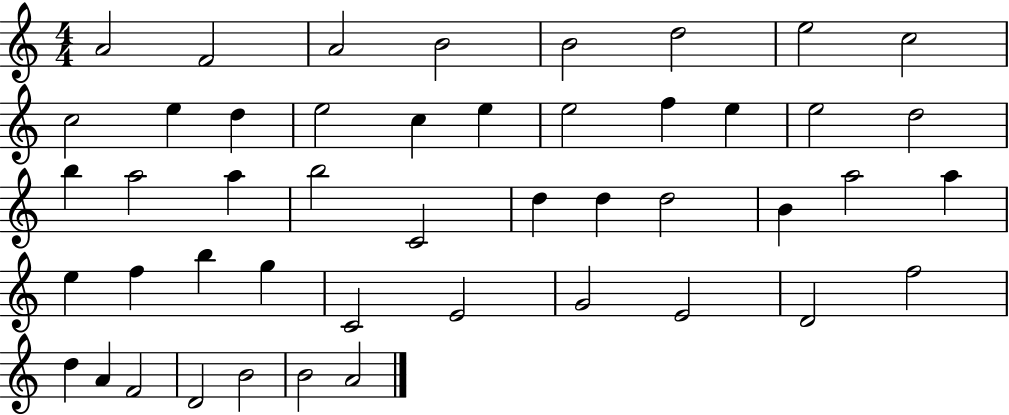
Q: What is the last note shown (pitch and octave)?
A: A4